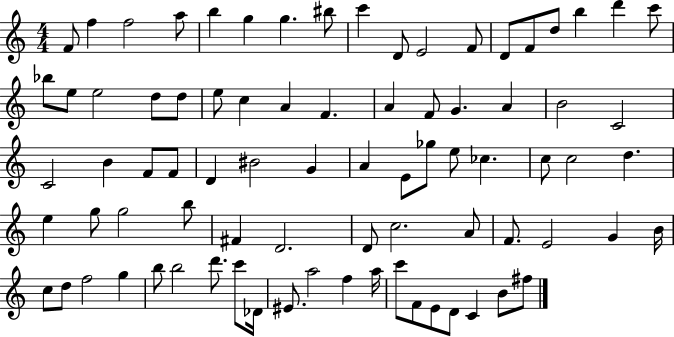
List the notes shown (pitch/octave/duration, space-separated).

F4/e F5/q F5/h A5/e B5/q G5/q G5/q. B#5/e C6/q D4/e E4/h F4/e D4/e F4/e D5/e B5/q D6/q C6/e Bb5/e E5/e E5/h D5/e D5/e E5/e C5/q A4/q F4/q. A4/q F4/e G4/q. A4/q B4/h C4/h C4/h B4/q F4/e F4/e D4/q B#4/h G4/q A4/q E4/e Gb5/e E5/e Cb5/q. C5/e C5/h D5/q. E5/q G5/e G5/h B5/e F#4/q D4/h. D4/e C5/h. A4/e F4/e. E4/h G4/q B4/s C5/e D5/e F5/h G5/q B5/e B5/h D6/e. C6/e Db4/s E#4/e. A5/h F5/q A5/s C6/e F4/e E4/e D4/e C4/q B4/e F#5/e